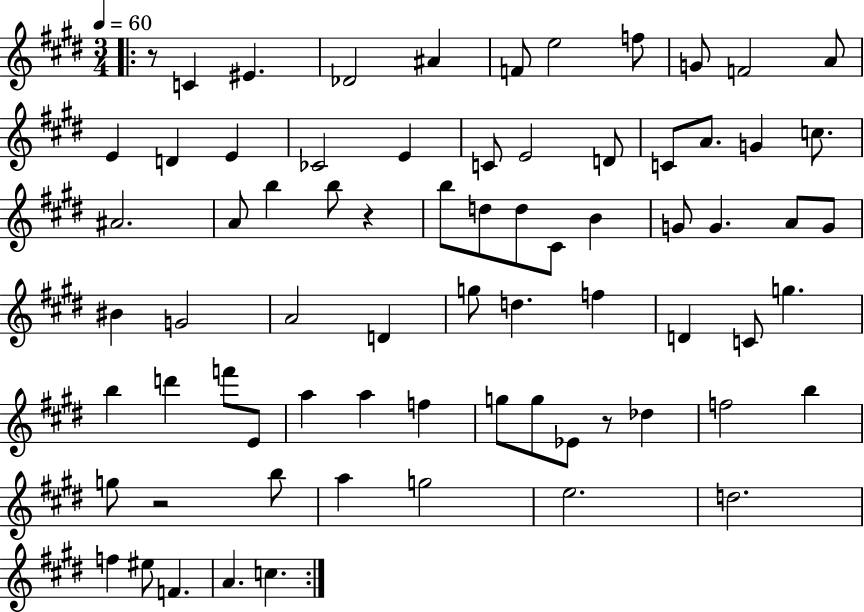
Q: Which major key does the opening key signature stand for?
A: E major